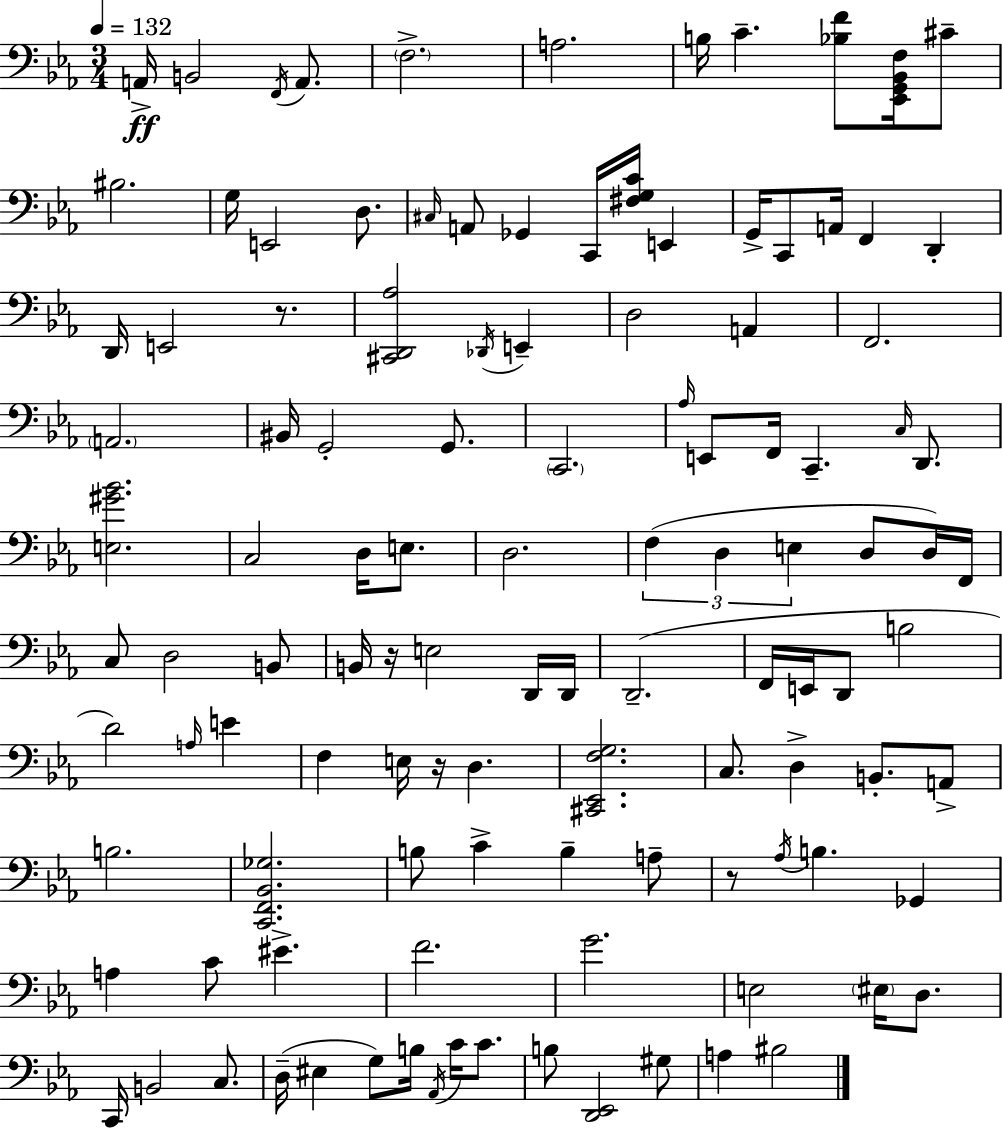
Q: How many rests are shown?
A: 4